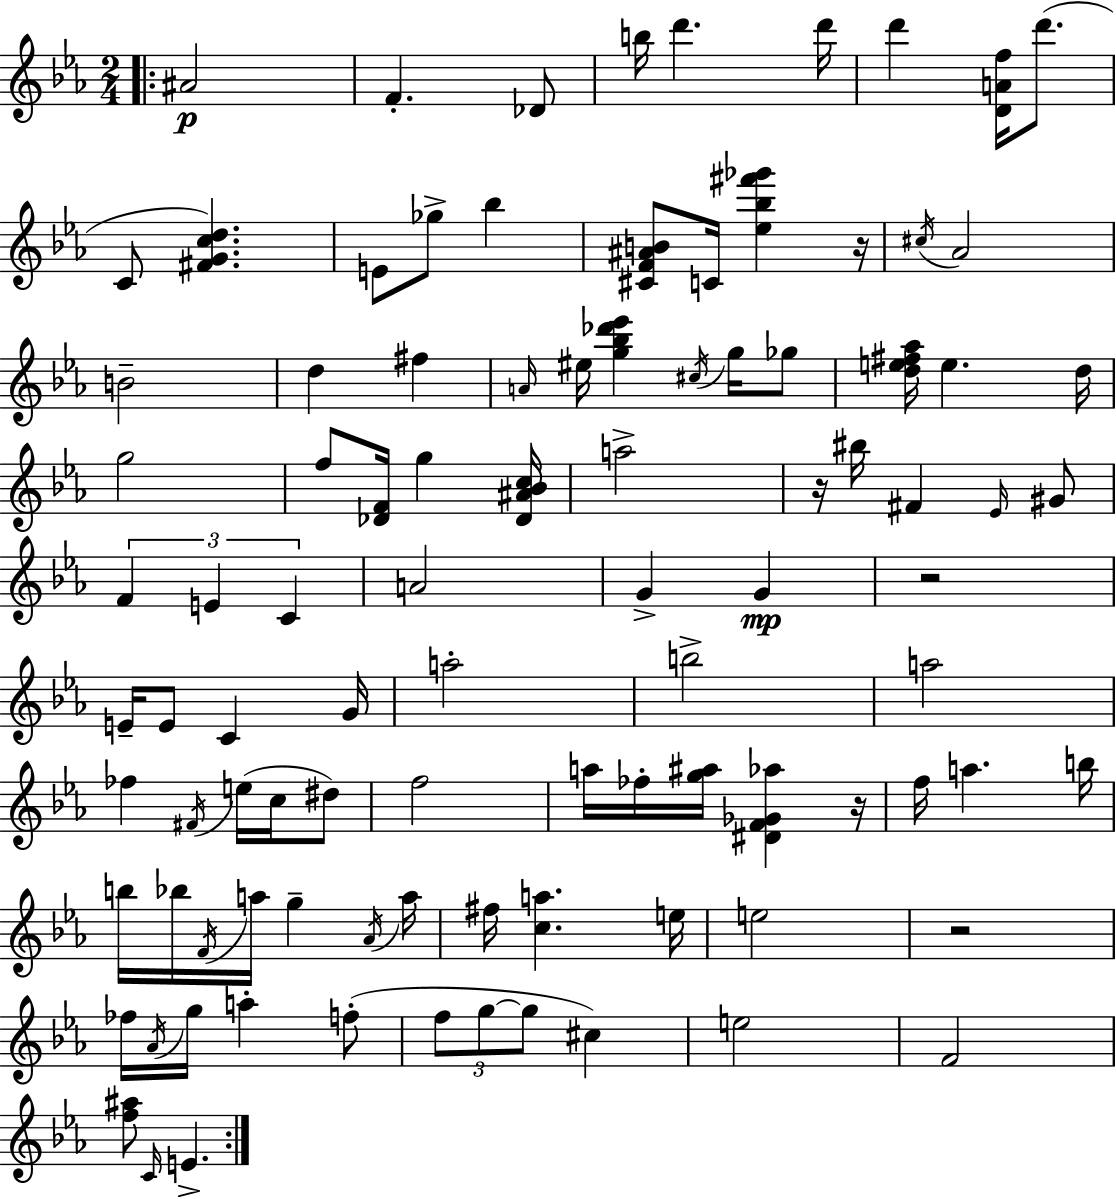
A#4/h F4/q. Db4/e B5/s D6/q. D6/s D6/q [D4,A4,F5]/s D6/e. C4/e [F#4,G4,C5,D5]/q. E4/e Gb5/e Bb5/q [C#4,F4,A#4,B4]/e C4/s [Eb5,Bb5,F#6,Gb6]/q R/s {C#5/s} Ab4/h B4/h D5/q F#5/q {A4/s} E#5/s [G5,Bb5,Db6,Eb6]/q {C#5/s} G5/s Gb5/e [D5,E5,F#5,Ab5]/s E5/q. D5/s G5/h F5/e [Db4,F4]/s G5/q [Db4,A#4,Bb4,C5]/s A5/h R/s B#5/s F#4/q {Eb4/s} G#4/e 3(F4/q E4/q C4/q) A4/h G4/q G4/q R/h E4/s E4/e C4/q G4/s A5/h B5/h A5/h Fb5/q {F#4/s} E5/s C5/s D#5/e F5/h A5/s Fb5/s [G5,A#5]/s [D#4,F4,Gb4,Ab5]/q R/s F5/s A5/q. B5/s B5/s Bb5/s {F4/s} A5/s G5/q {Ab4/s} A5/s F#5/s [C5,A5]/q. E5/s E5/h R/h Fb5/s {Ab4/s} G5/s A5/q F5/e 3(F5/e G5/e G5/e) C#5/q E5/h F4/h [F5,A#5]/e {C4/s} E4/q.